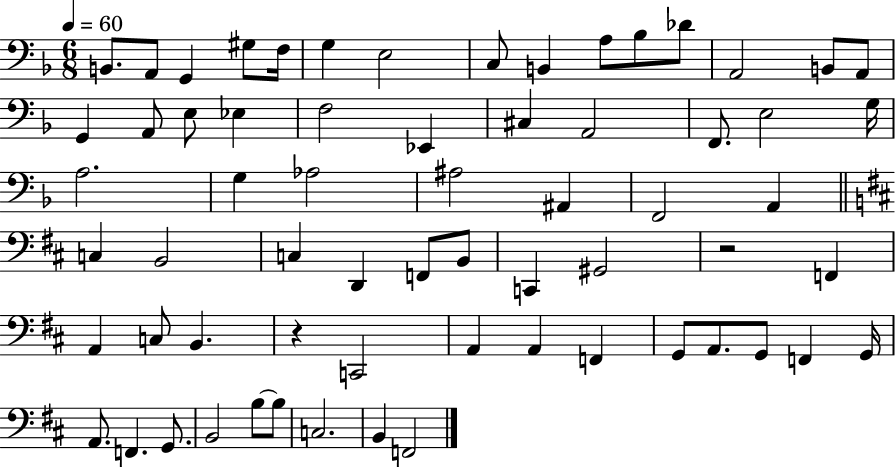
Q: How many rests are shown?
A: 2